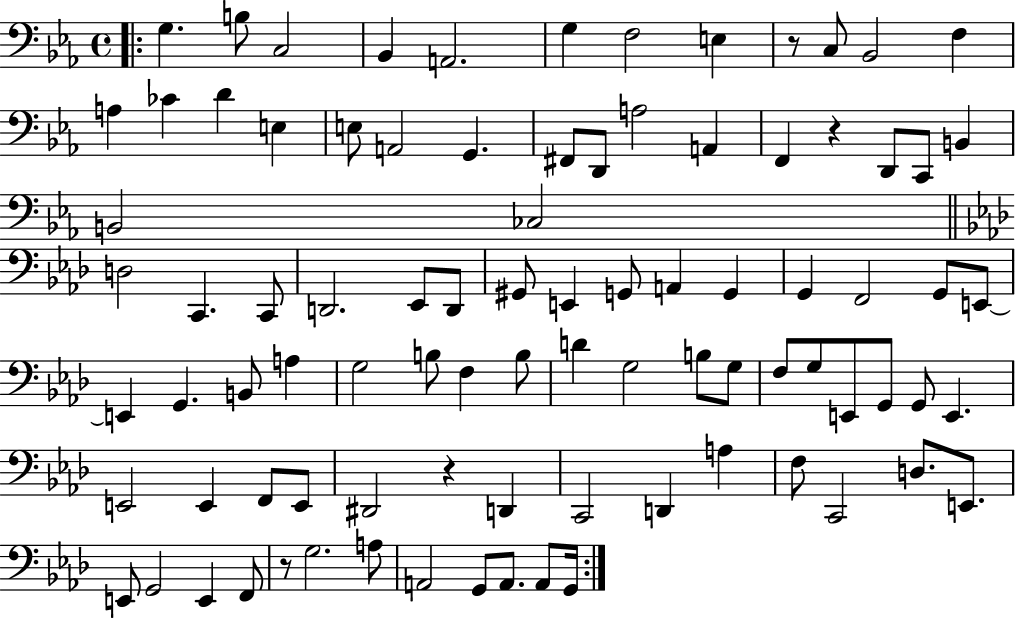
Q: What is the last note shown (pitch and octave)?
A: G2